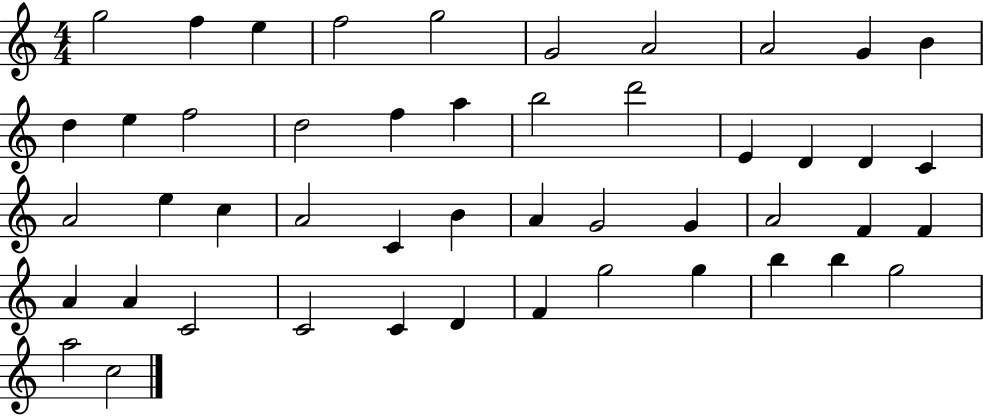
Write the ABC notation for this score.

X:1
T:
M:4/4
L:1/8
K:C
g4 f2 e2 | f4 g4 | G4 A4 | A4 G2 B2 |
d2 e2 f4 | d4 f2 a2 | b4 d'4 | E2 D2 D2 C2 |
A4 e2 c2 | A4 C2 B2 | A2 G4 G2 | A4 F2 F2 |
A2 A2 C4 | C4 C2 D2 | F2 g4 g2 | b2 b2 g4 |
a4 c4 |]